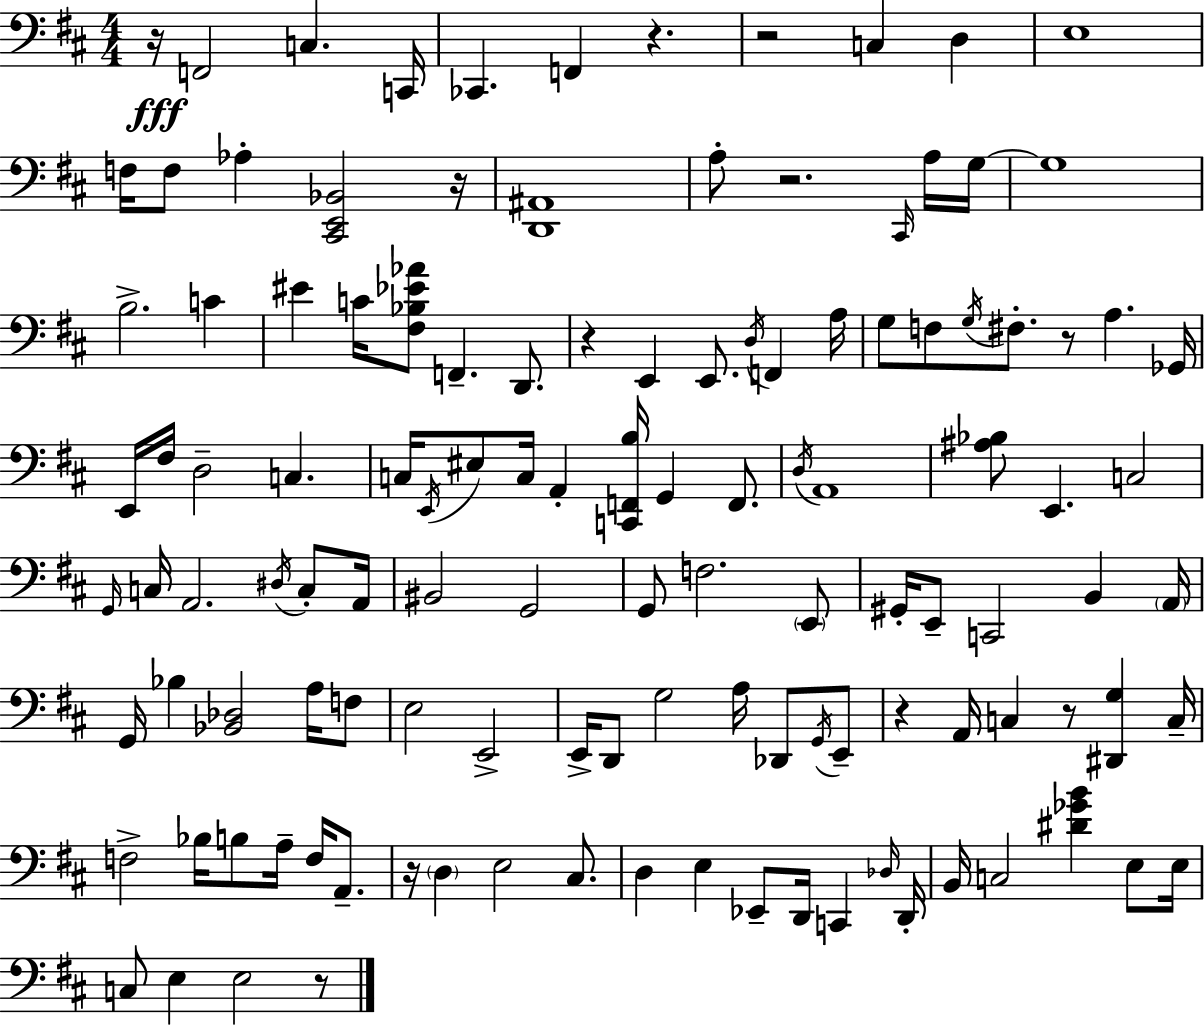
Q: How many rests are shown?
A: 11